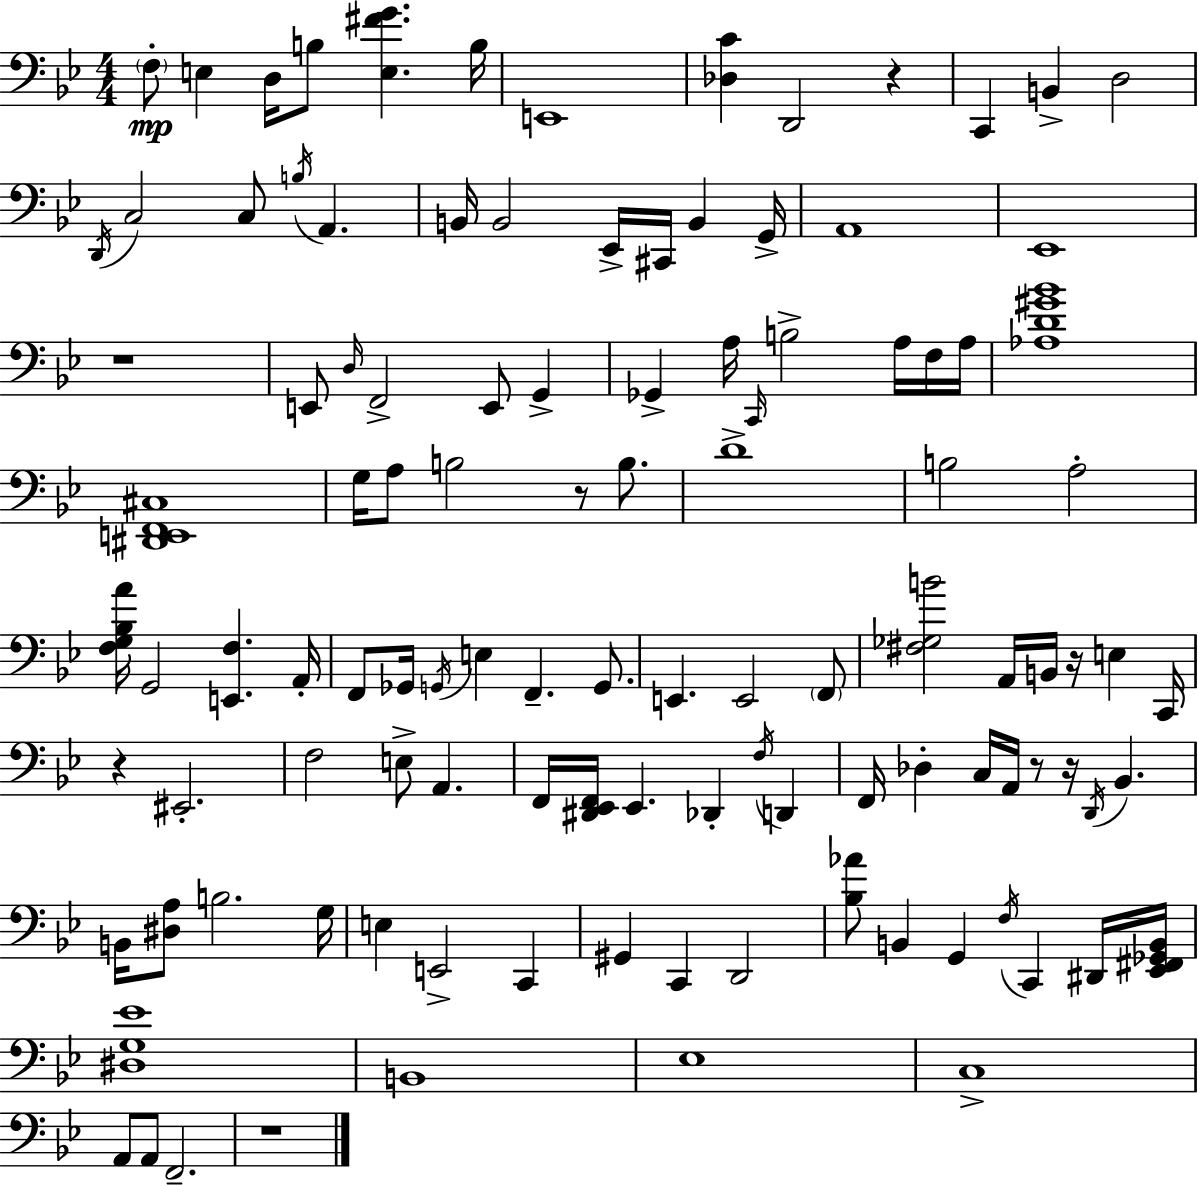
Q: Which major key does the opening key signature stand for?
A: Bb major